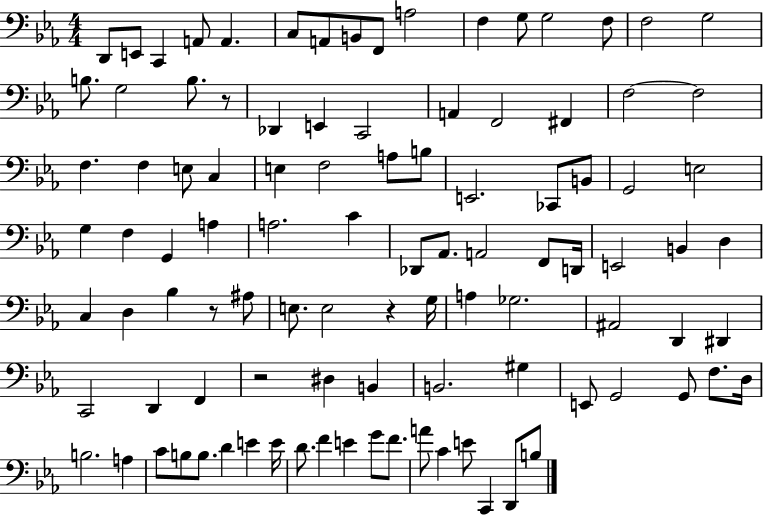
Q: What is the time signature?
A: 4/4